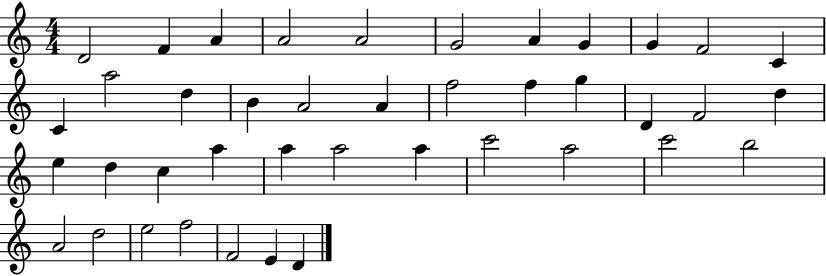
X:1
T:
M:4/4
L:1/8
K:C
D4 F2 A2 | A4 A4 | G4 A2 G2 | G2 F4 C2 |
C2 a4 d2 | B2 A4 A2 | f4 f2 g2 | D2 F4 d2 |
e2 d2 c2 a2 | a2 a4 a2 | c'4 a4 | c'4 b4 |
A4 d4 | e4 f4 | F4 E2 D2 |]